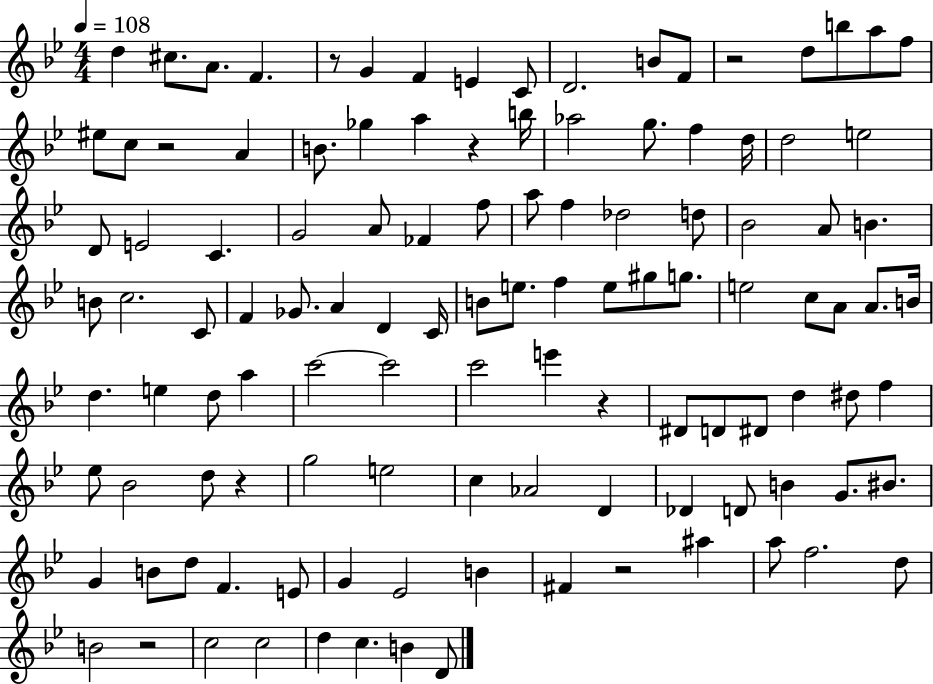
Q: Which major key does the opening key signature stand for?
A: Bb major